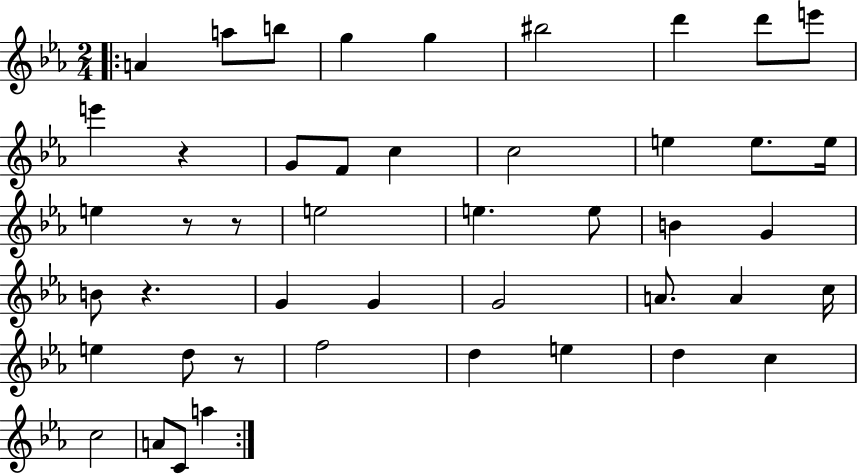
{
  \clef treble
  \numericTimeSignature
  \time 2/4
  \key ees \major
  \repeat volta 2 { \bar ".|:" a'4 a''8 b''8 | g''4 g''4 | bis''2 | d'''4 d'''8 e'''8 | \break e'''4 r4 | g'8 f'8 c''4 | c''2 | e''4 e''8. e''16 | \break e''4 r8 r8 | e''2 | e''4. e''8 | b'4 g'4 | \break b'8 r4. | g'4 g'4 | g'2 | a'8. a'4 c''16 | \break e''4 d''8 r8 | f''2 | d''4 e''4 | d''4 c''4 | \break c''2 | a'8 c'8 a''4 | }
}